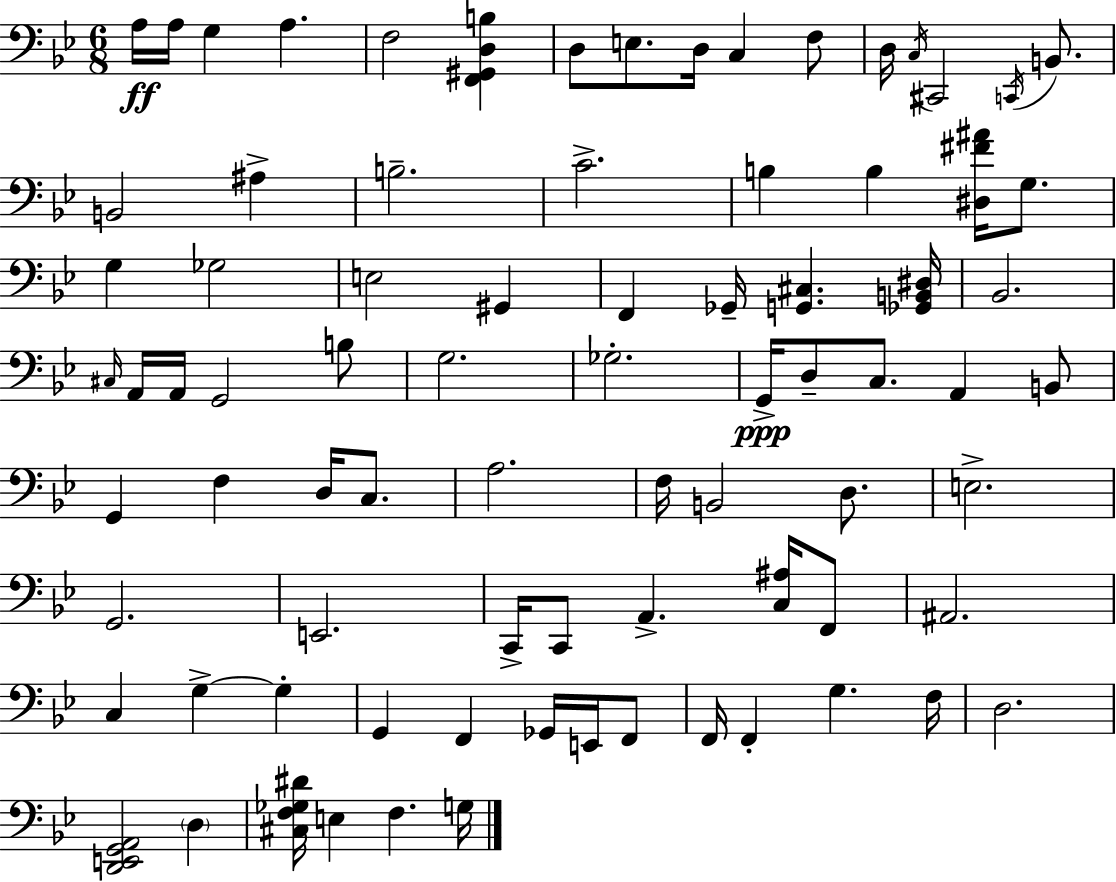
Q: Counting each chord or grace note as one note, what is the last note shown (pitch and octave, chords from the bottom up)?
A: G3